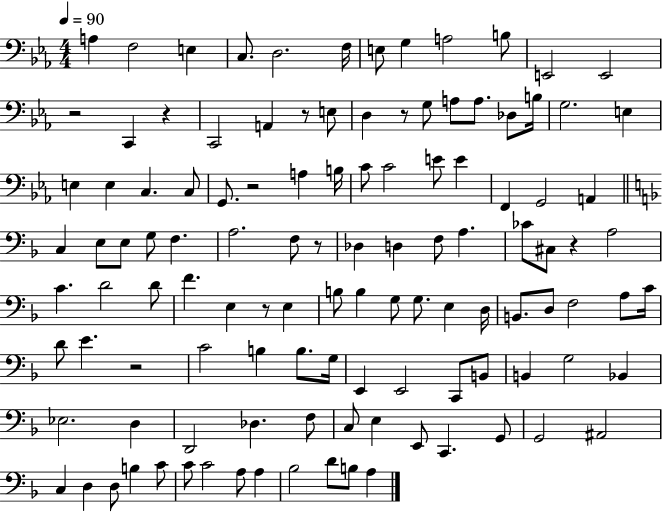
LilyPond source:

{
  \clef bass
  \numericTimeSignature
  \time 4/4
  \key ees \major
  \tempo 4 = 90
  a4 f2 e4 | c8. d2. f16 | e8 g4 a2 b8 | e,2 e,2 | \break r2 c,4 r4 | c,2 a,4 r8 e8 | d4 r8 g8 a8 a8. des8 b16 | g2. e4 | \break e4 e4 c4. c8 | g,8. r2 a4 b16 | c'8 c'2 e'8 e'4 | f,4 g,2 a,4 | \break \bar "||" \break \key f \major c4 e8 e8 g8 f4. | a2. f8 r8 | des4 d4 f8 a4. | ces'8 cis8 r4 a2 | \break c'4. d'2 d'8 | f'4. e4 r8 e4 | b8 b4 g8 g8. e4 d16 | b,8. d8 f2 a8 c'16 | \break d'8 e'4. r2 | c'2 b4 b8. g16 | e,4 e,2 c,8 b,8 | b,4 g2 bes,4 | \break ees2. d4 | d,2 des4. f8 | c8 e4 e,8 c,4. g,8 | g,2 ais,2 | \break c4 d4 d8 b4 c'8 | c'8 c'2 a8 a4 | bes2 d'8 b8 a4 | \bar "|."
}